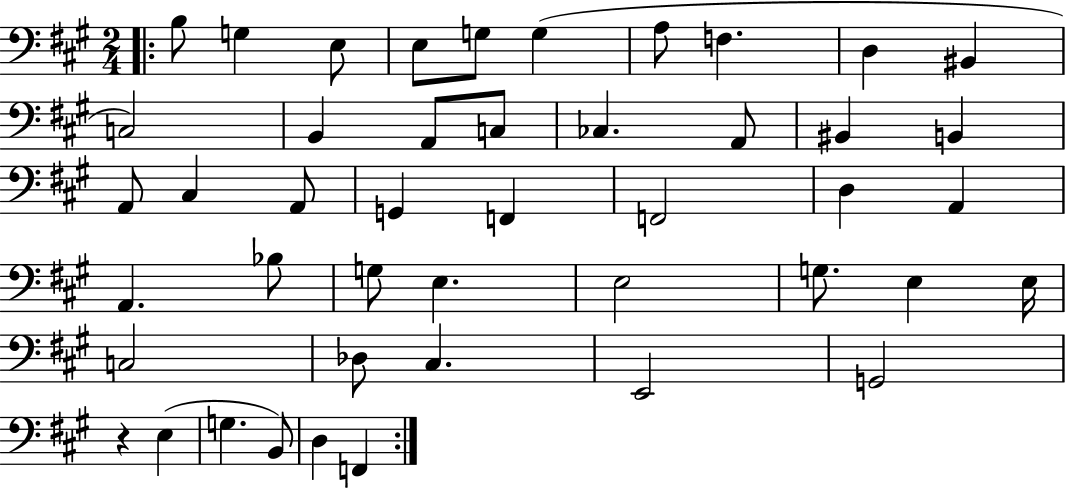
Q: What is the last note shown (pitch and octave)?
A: F2